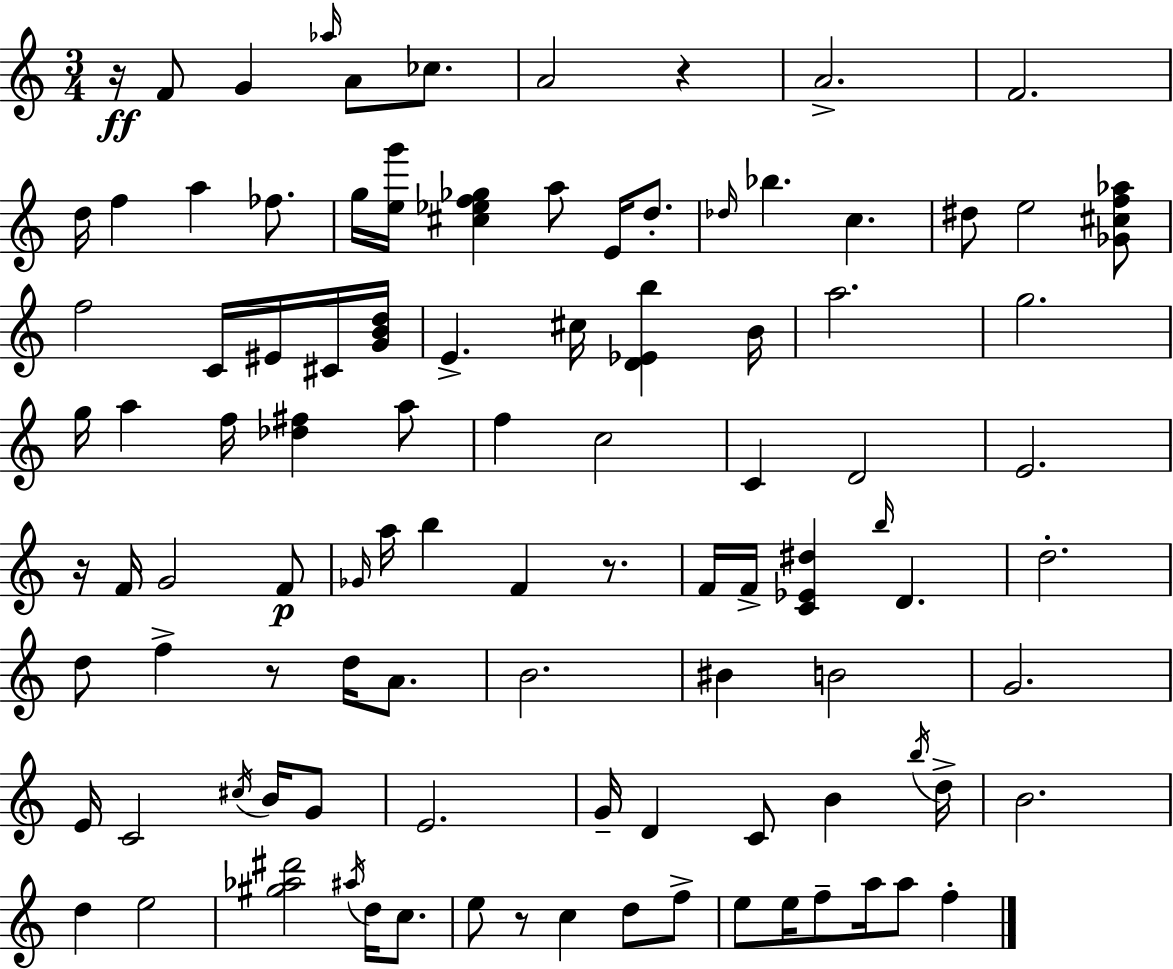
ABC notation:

X:1
T:
M:3/4
L:1/8
K:C
!ff!z/2 F G2 {_a/2} =A _c3/2 | A4 z2 | !accent!A6 | F6 |
d/2 f2 a2 _f3/2 | g/2 [eg']/2 [^c_ef_g]2 a =E/2 .d3/2 | {_d/2} _b3 c3 | ^d e4 [_G^cf_a] |
f4 C/2 ^E/2 ^C/2 [GBd]/2 | !accent!E3 ^c/2 [D_Eb]2 B/2 | a6 | g6 |
g/2 a2 f/2 [_d^f]2 a | f2 c4 | C2 D4 | E6 |
z/2 F/2 G4 !p!F | {_G/2} a/2 b2 F2 z3/2 | F/2 !accent!F/2 [C_E^d]2 {b/2} =D3 | .d6 |
d !accent!f2 z d/2 A3/2 | B6 | ^B2 =B4 | G6 |
E/2 C4 {/^c/2} B/2 G | E6 | !tenuto!G/2 D2 C B2 {/b/2} !accent!d/2 | B6 |
d2 e4 | [^g_a^d']4 {/^a/2} =d/2 c3/2 | e z c2 d !accent!f | e e/2 !tenuto!f a/2 a .f2 |]